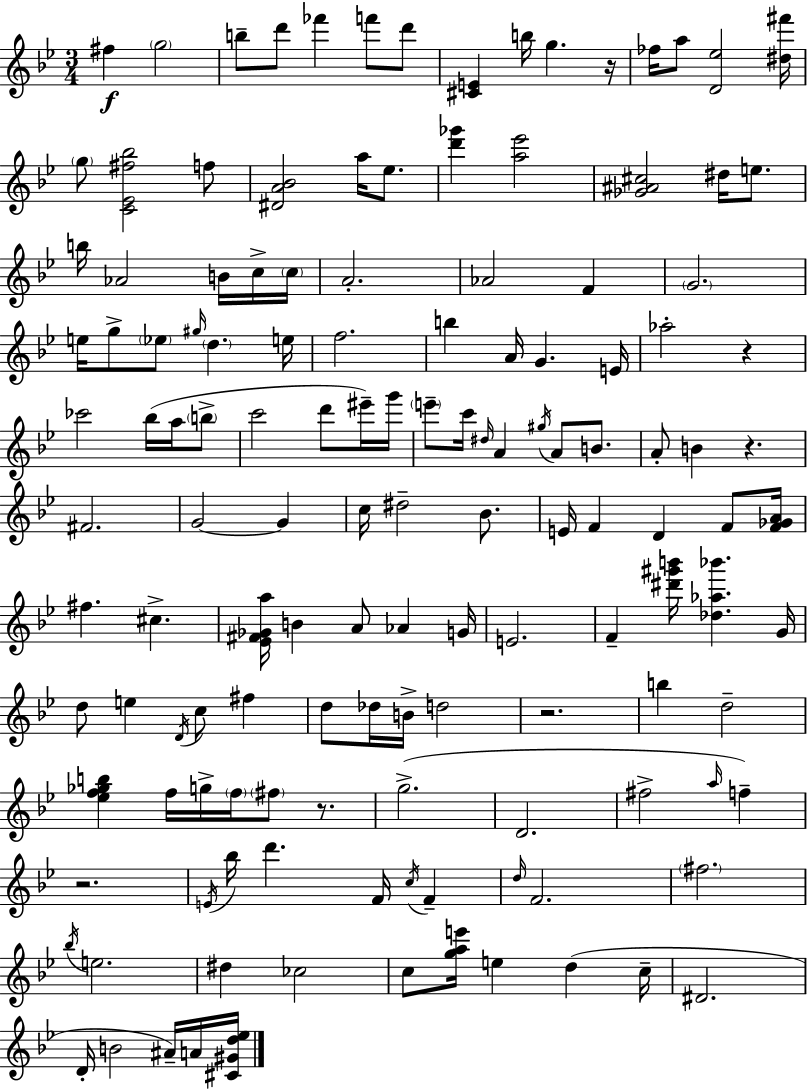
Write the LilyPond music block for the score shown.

{
  \clef treble
  \numericTimeSignature
  \time 3/4
  \key g \minor
  fis''4\f \parenthesize g''2 | b''8-- d'''8 fes'''4 f'''8 d'''8 | <cis' e'>4 b''16 g''4. r16 | fes''16 a''8 <d' ees''>2 <dis'' fis'''>16 | \break \parenthesize g''8 <c' ees' fis'' bes''>2 f''8 | <dis' a' bes'>2 a''16 ees''8. | <d''' ges'''>4 <a'' ees'''>2 | <ges' ais' cis''>2 dis''16 e''8. | \break b''16 aes'2 b'16 c''16-> \parenthesize c''16 | a'2.-. | aes'2 f'4 | \parenthesize g'2. | \break e''16 g''8-> \parenthesize ees''8 \grace { gis''16 } \parenthesize d''4. e''16 | f''2. | b''4 a'16 g'4. e'16 | aes''2-. r4 | \break ces'''2 bes''16( a''16 \parenthesize b''8-> | c'''2 d'''8 eis'''16--) g'''16 | \parenthesize e'''8-- c'''16 \grace { dis''16 } a'4 \acciaccatura { gis''16 } a'8 b'8. | a'8-. b'4 r4. | \break fis'2. | g'2~ g'4 | c''16 dis''2-- bes'8. | e'16 f'4 d'4 f'8 <f' ges' a'>16 | \break fis''4. cis''4.-> | <ees' fis' ges' a''>16 b'4 a'8 aes'4 g'16 | e'2. | f'4-- <dis''' gis''' b'''>16 <des'' aes'' bes'''>4. g'16 | \break d''8 e''4 \acciaccatura { d'16 } c''8 fis''4 | d''8 des''16 b'16-> d''2 | r2. | b''4 d''2-- | \break <ees'' f'' ges'' b''>4 f''16 g''16-> \parenthesize f''16 \parenthesize fis''8 r8. | g''2.->( | d'2. | fis''2-> \grace { a''16 } f''4--) | \break r2. | \acciaccatura { e'16 } bes''16 d'''4. f'16 \acciaccatura { c''16 } f'4-- | \grace { d''16 } f'2. | \parenthesize fis''2. | \break \acciaccatura { bes''16 } e''2. | dis''4 ces''2 | c''8 <g'' a'' e'''>16 e''4 d''4( c''16-- | dis'2. | \break d'16-. b'2 ais'16--) a'16 <cis' gis' d'' ees''>16 | \bar "|."
}